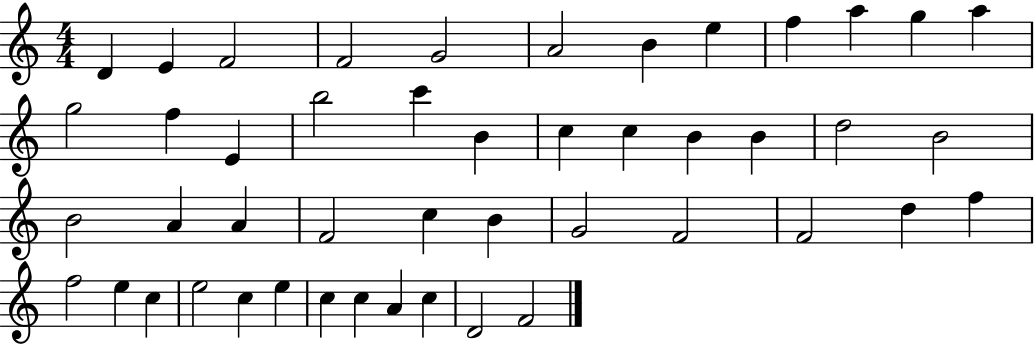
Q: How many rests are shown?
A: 0